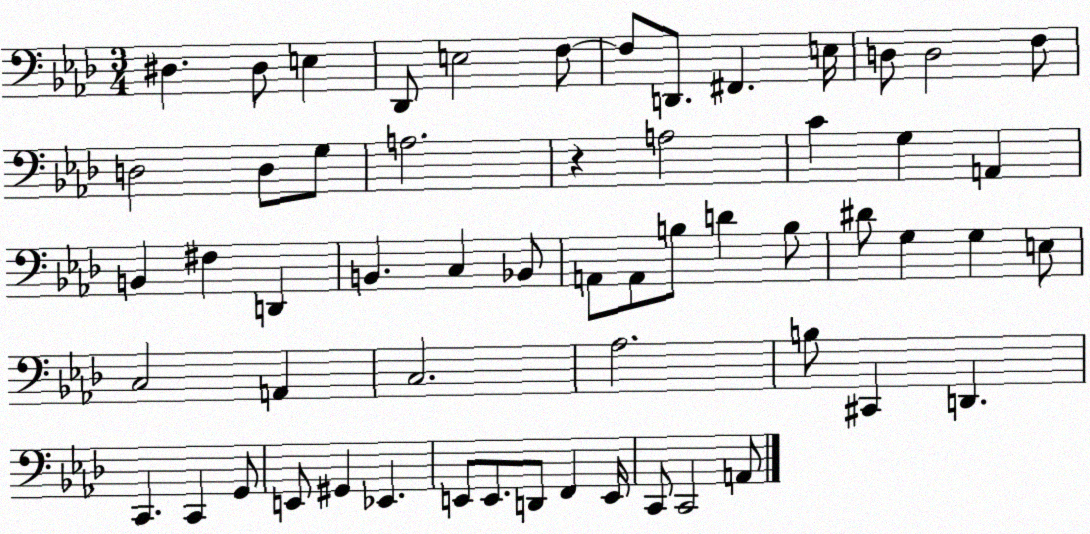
X:1
T:
M:3/4
L:1/8
K:Ab clef=bass
^D,3 ^D, =E,2 | D,, =E,4 F,- | F, =D,,3/2 ^F,,3 =E,/2 | =D, =D,4 F, |
=D,4 =D, G, | =A,6 | z2 =A,4 | C2 G,2 =A,,2 |
=B,,2 ^F,2 =D,,2 | =B,,3 C,2 _B,, | =A,, =A,, =B, =D2 =B, | ^D G,2 G,2 =E, |
C,4 =A,,2 | C,6 | A,6 | =B, ^C,,2 =D,,3 |
C,,3 C,,2 G,, | =E,, ^G,,2 _E,,3 | =E,, =E,,3/2 =D,, F,,2 =E,,/2 | C,, C,,4 =A,, |]